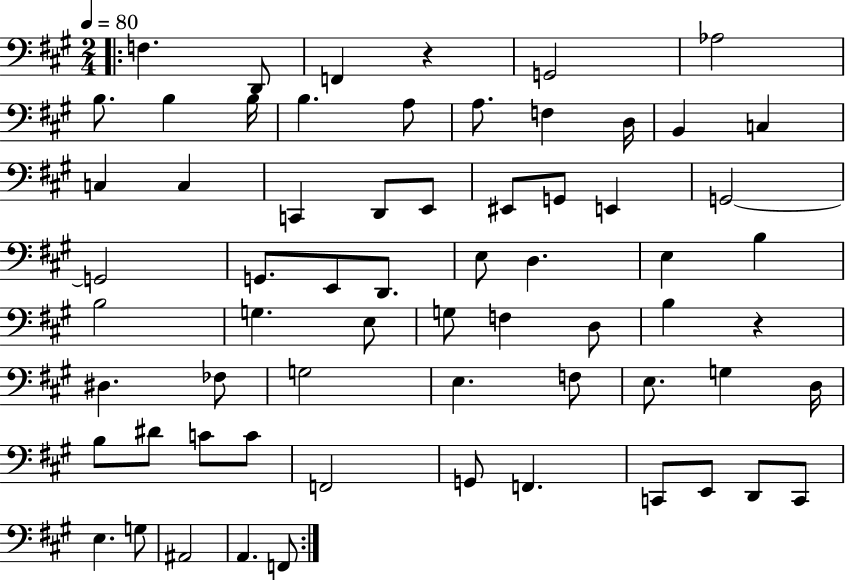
F3/q. D2/e F2/q R/q G2/h Ab3/h B3/e. B3/q B3/s B3/q. A3/e A3/e. F3/q D3/s B2/q C3/q C3/q C3/q C2/q D2/e E2/e E#2/e G2/e E2/q G2/h G2/h G2/e. E2/e D2/e. E3/e D3/q. E3/q B3/q B3/h G3/q. E3/e G3/e F3/q D3/e B3/q R/q D#3/q. Fb3/e G3/h E3/q. F3/e E3/e. G3/q D3/s B3/e D#4/e C4/e C4/e F2/h G2/e F2/q. C2/e E2/e D2/e C2/e E3/q. G3/e A#2/h A2/q. F2/e